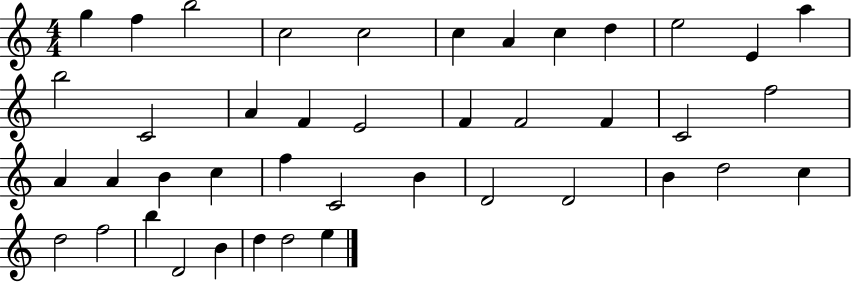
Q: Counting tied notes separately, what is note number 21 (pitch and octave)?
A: C4